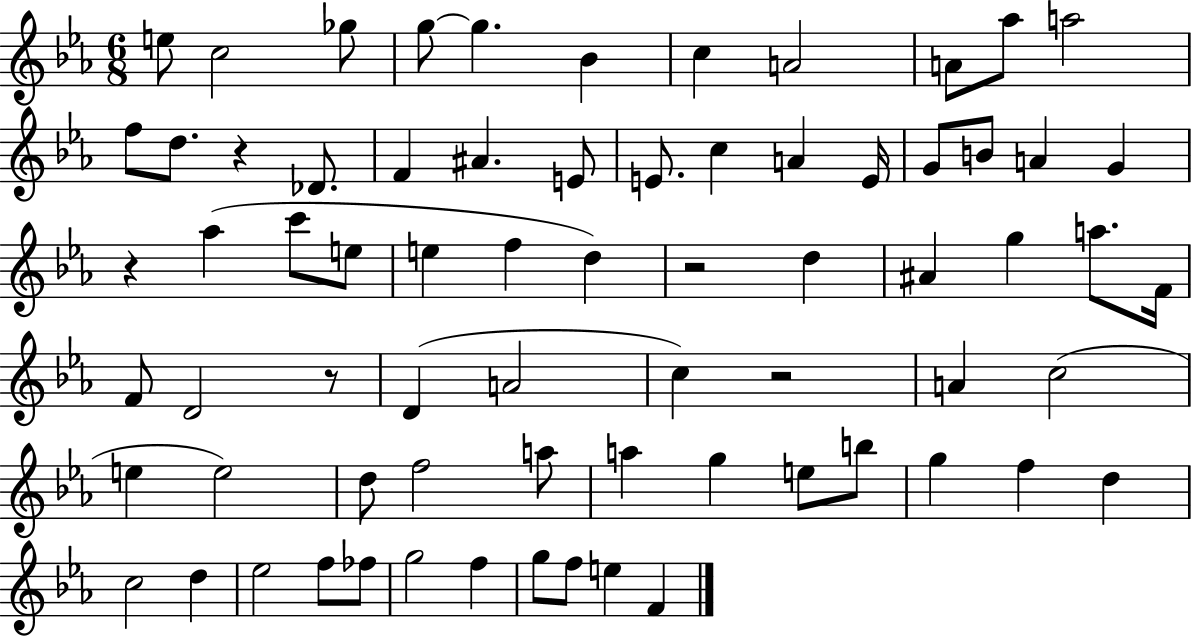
X:1
T:
M:6/8
L:1/8
K:Eb
=e c4 _g | g- g3 B2 | c2 =A4 | =A _a =a4 |
f d3/2 z2 _D3/2 | F2 ^A3 =E | =E3/2 c2 =A2 =E/2 | G =B =A2 G2 |
z2 (a2 c' =e | =e2 f2 d2) | z4 d2 | ^A2 g2 =a3/2 F/2 |
F D4 z | (D2 =A4 | c2) z4 | =A2 (c4 |
=e2 =e4) | d f4 =a | =a2 g2 =e =b | g2 f2 d2 |
c4 d2 | e4 f _f | g4 f2 | g f =e2 F2 |]